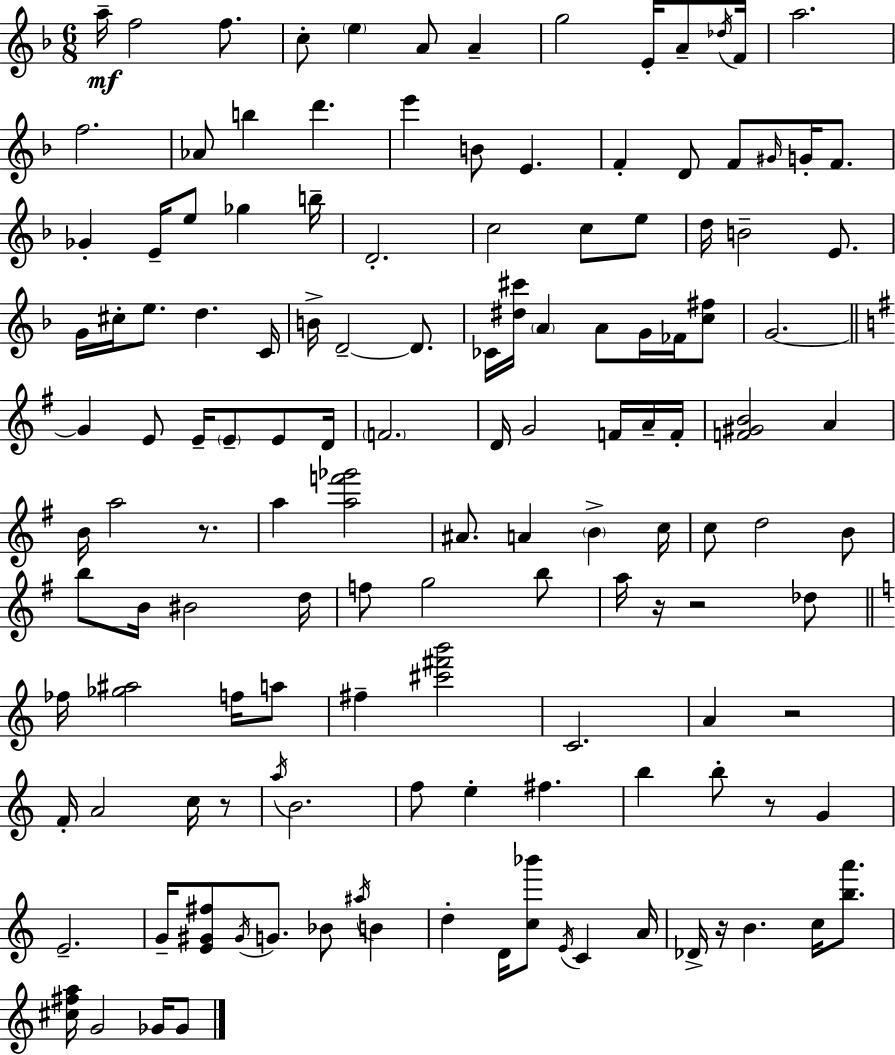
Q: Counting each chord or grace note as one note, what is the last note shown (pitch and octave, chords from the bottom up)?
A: Gb4